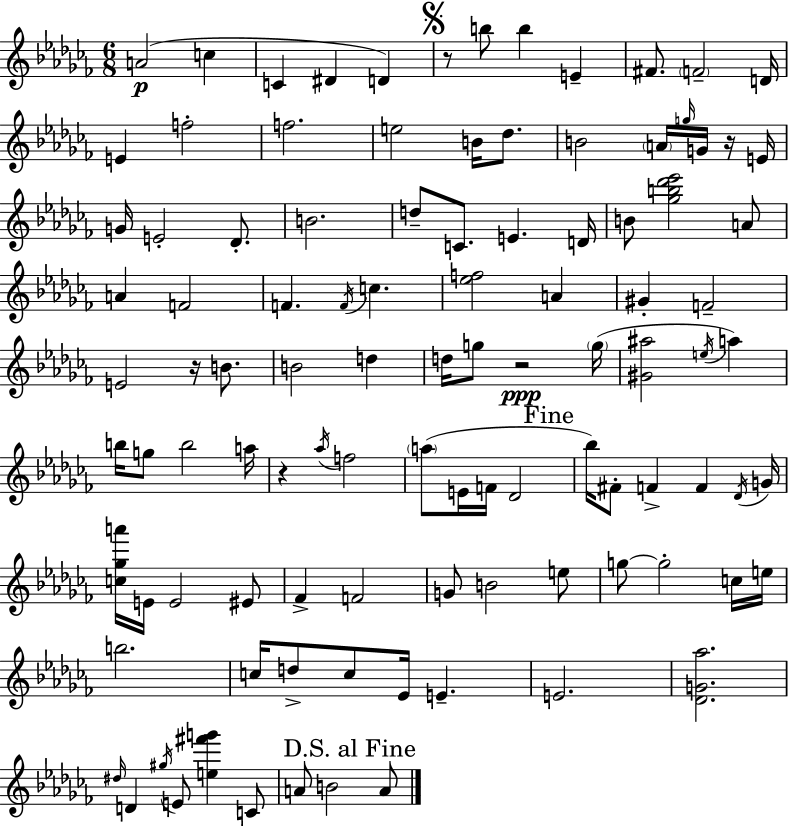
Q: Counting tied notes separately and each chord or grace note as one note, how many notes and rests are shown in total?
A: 103